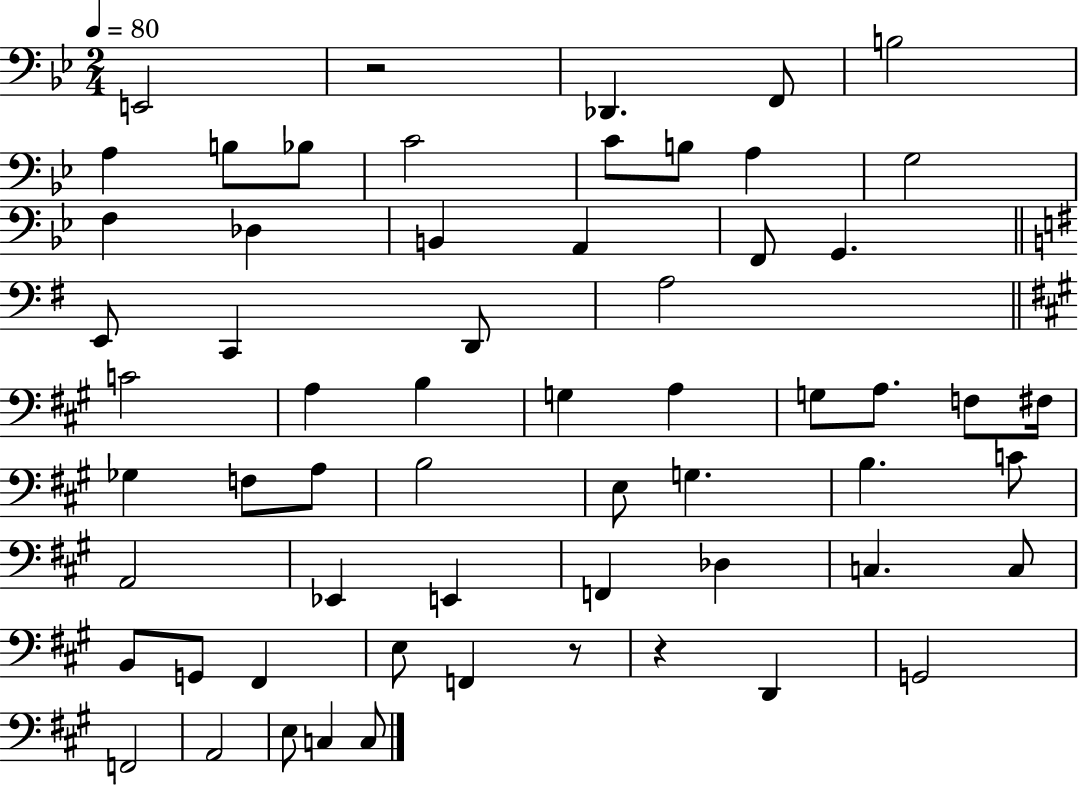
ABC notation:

X:1
T:
M:2/4
L:1/8
Q:1/4=80
K:Bb clef=bass
=E,,4 | z4 | _D,,3 F,, | =B,4 |
A,2 =B, _B, | C4 | C =B, A,2 | G,4 |
F,2 _D,2 | =B,,2 A,,2 | F,, G,,3 ||
K:Em clef=bass
E,, C,,2 D,, | A,4 ||
K:A clef=bass
=C4 | A,2 B,2 | =G,2 A,2 | =G, A,3/2 =F, ^F,/2 |
_G,2 =F, A, | B,4 | E, =G,3 | B,3 =C |
A,,4 | _E,,2 =E,,2 | =F,,2 _D,2 | =C,3 =C, |
B,, =G,, F,,2 | E, =F,,2 z | z2 D,,2 | =G,,4 |
=F,,4 | A,,4 | E, =C,2 =C, |]